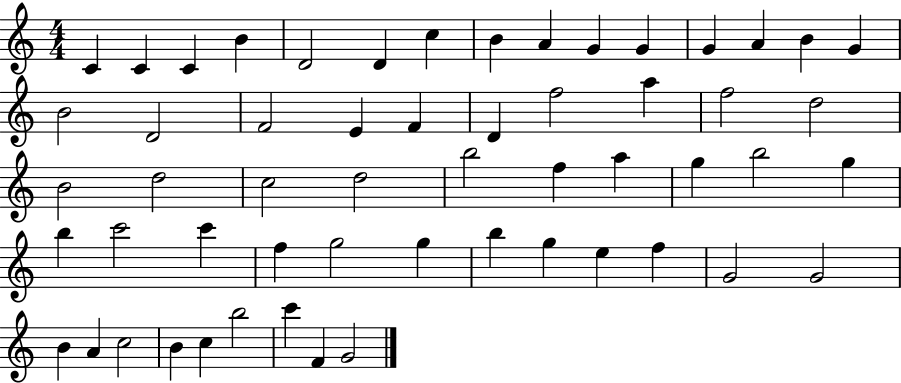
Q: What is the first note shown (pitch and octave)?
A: C4